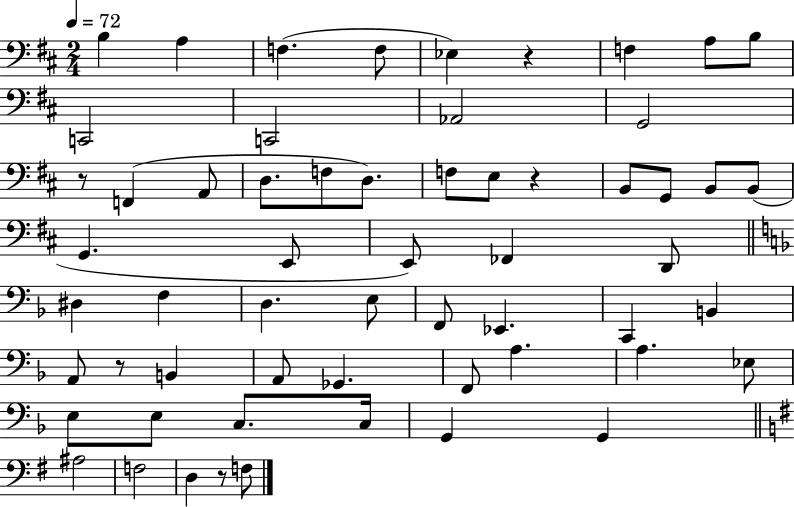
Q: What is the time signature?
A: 2/4